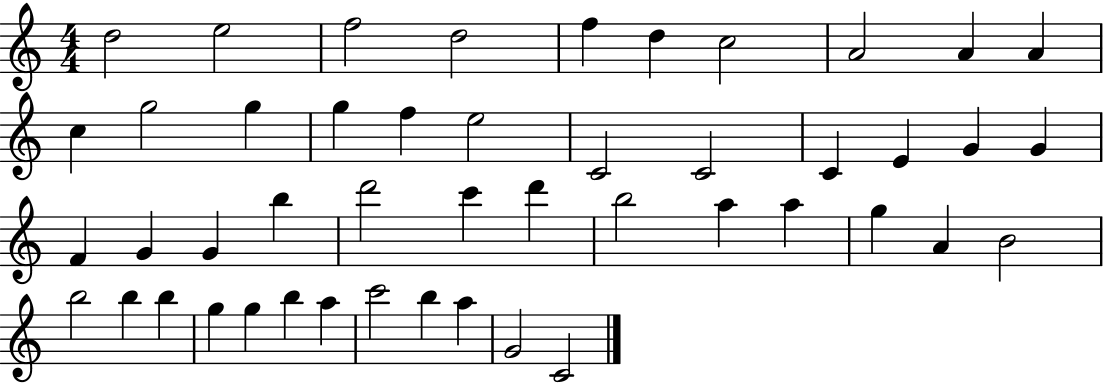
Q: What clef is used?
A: treble